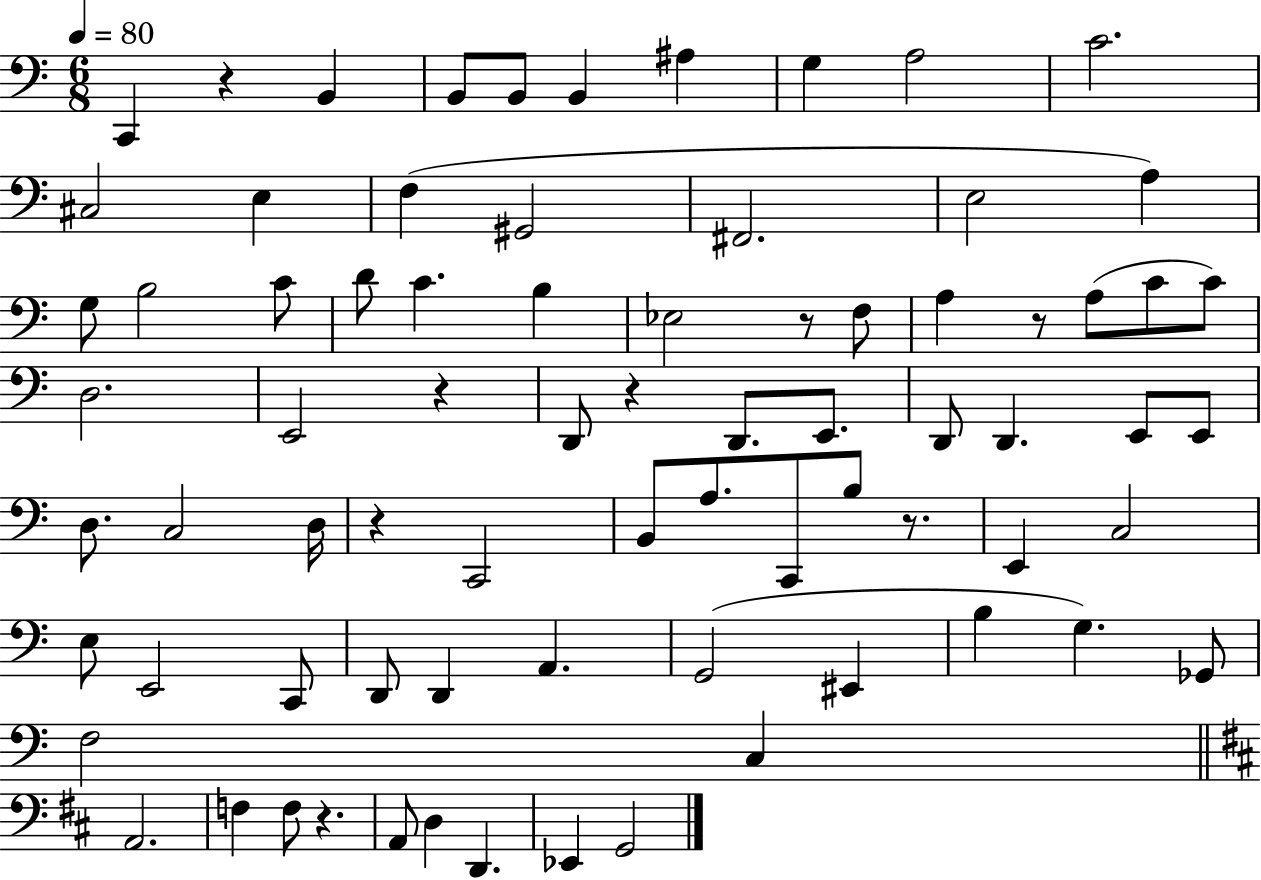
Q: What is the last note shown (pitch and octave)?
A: G2